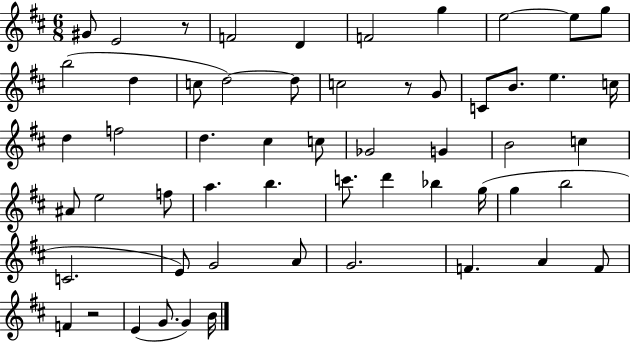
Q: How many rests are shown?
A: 3